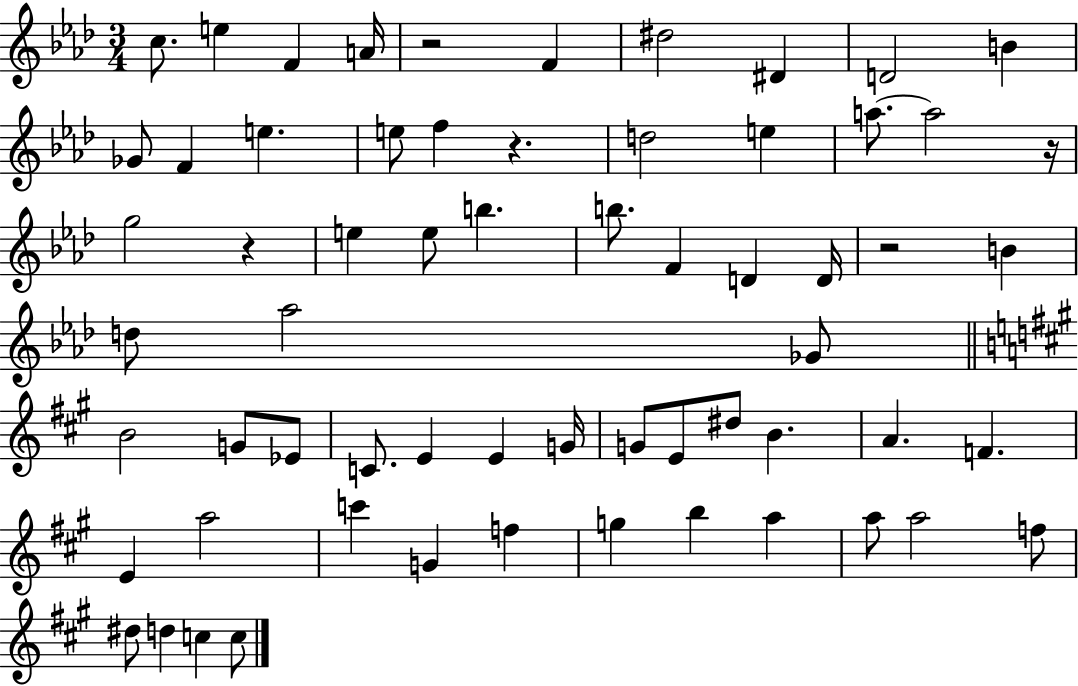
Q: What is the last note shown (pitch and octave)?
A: C5